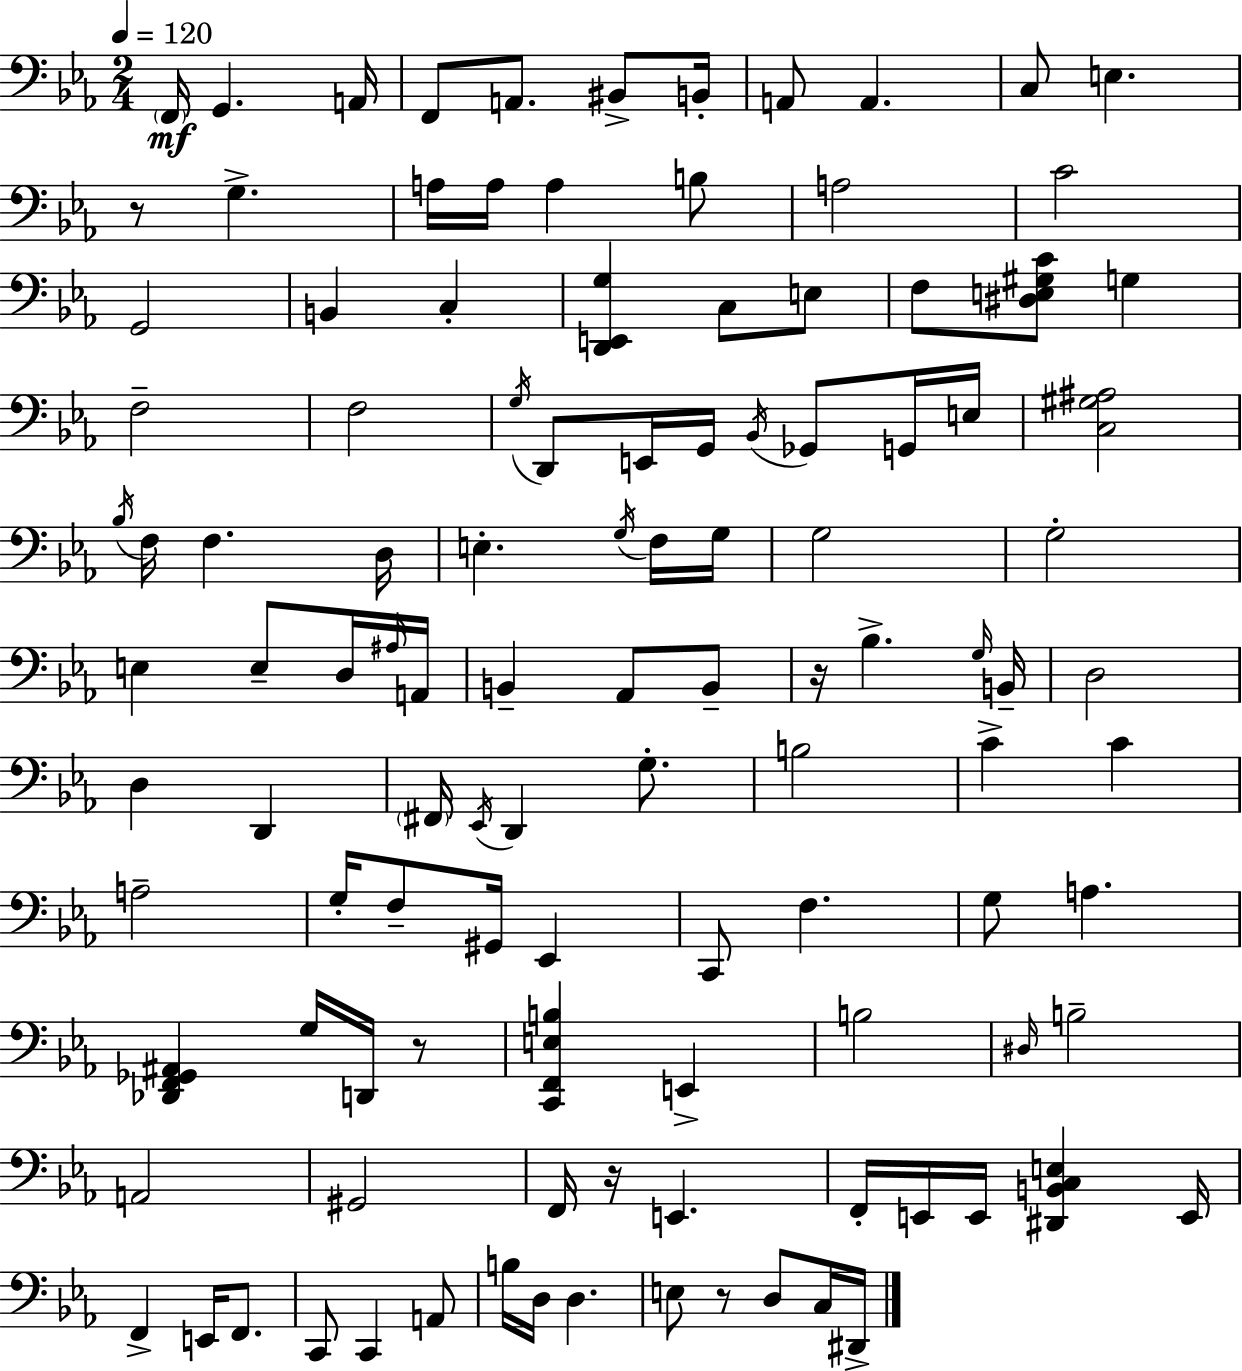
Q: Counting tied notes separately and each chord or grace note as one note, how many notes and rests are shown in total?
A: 113